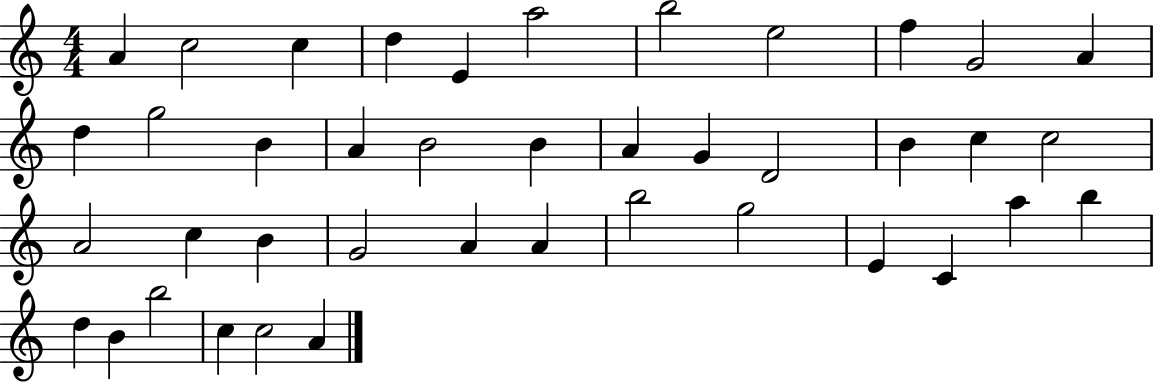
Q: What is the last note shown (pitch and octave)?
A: A4